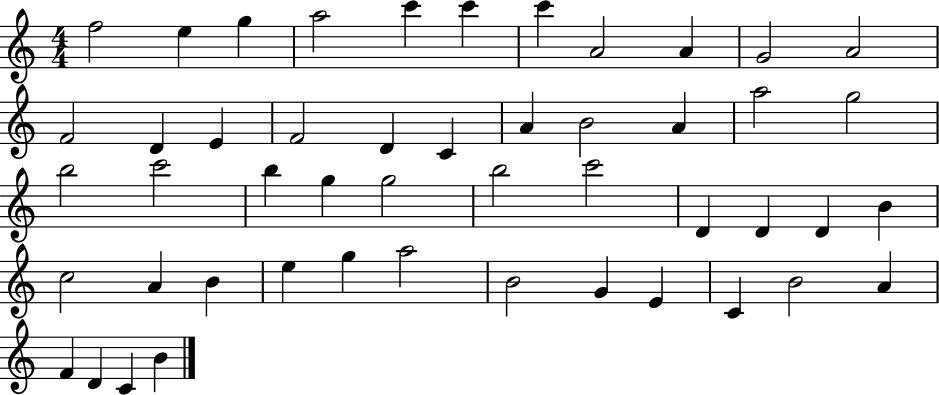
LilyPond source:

{
  \clef treble
  \numericTimeSignature
  \time 4/4
  \key c \major
  f''2 e''4 g''4 | a''2 c'''4 c'''4 | c'''4 a'2 a'4 | g'2 a'2 | \break f'2 d'4 e'4 | f'2 d'4 c'4 | a'4 b'2 a'4 | a''2 g''2 | \break b''2 c'''2 | b''4 g''4 g''2 | b''2 c'''2 | d'4 d'4 d'4 b'4 | \break c''2 a'4 b'4 | e''4 g''4 a''2 | b'2 g'4 e'4 | c'4 b'2 a'4 | \break f'4 d'4 c'4 b'4 | \bar "|."
}